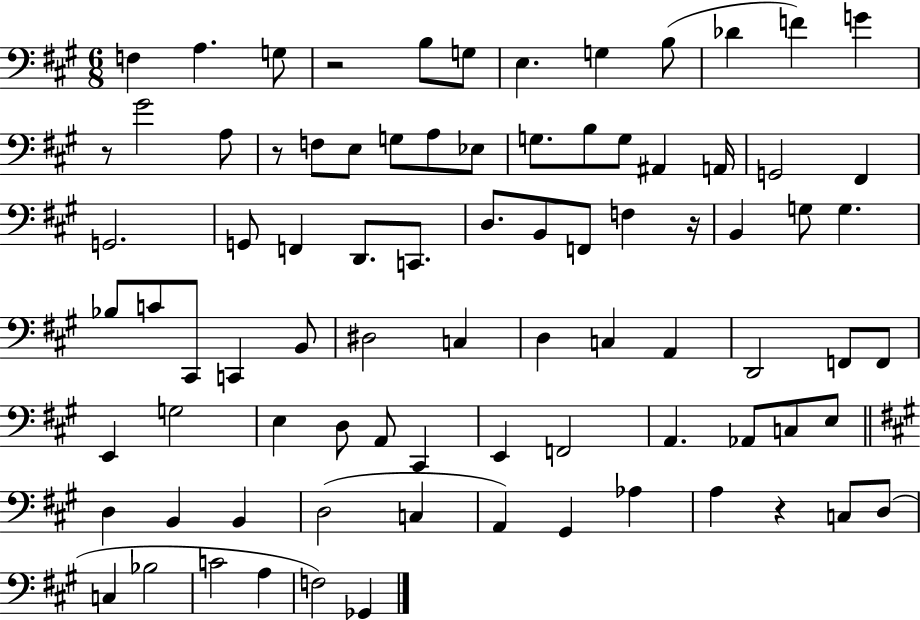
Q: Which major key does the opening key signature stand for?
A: A major